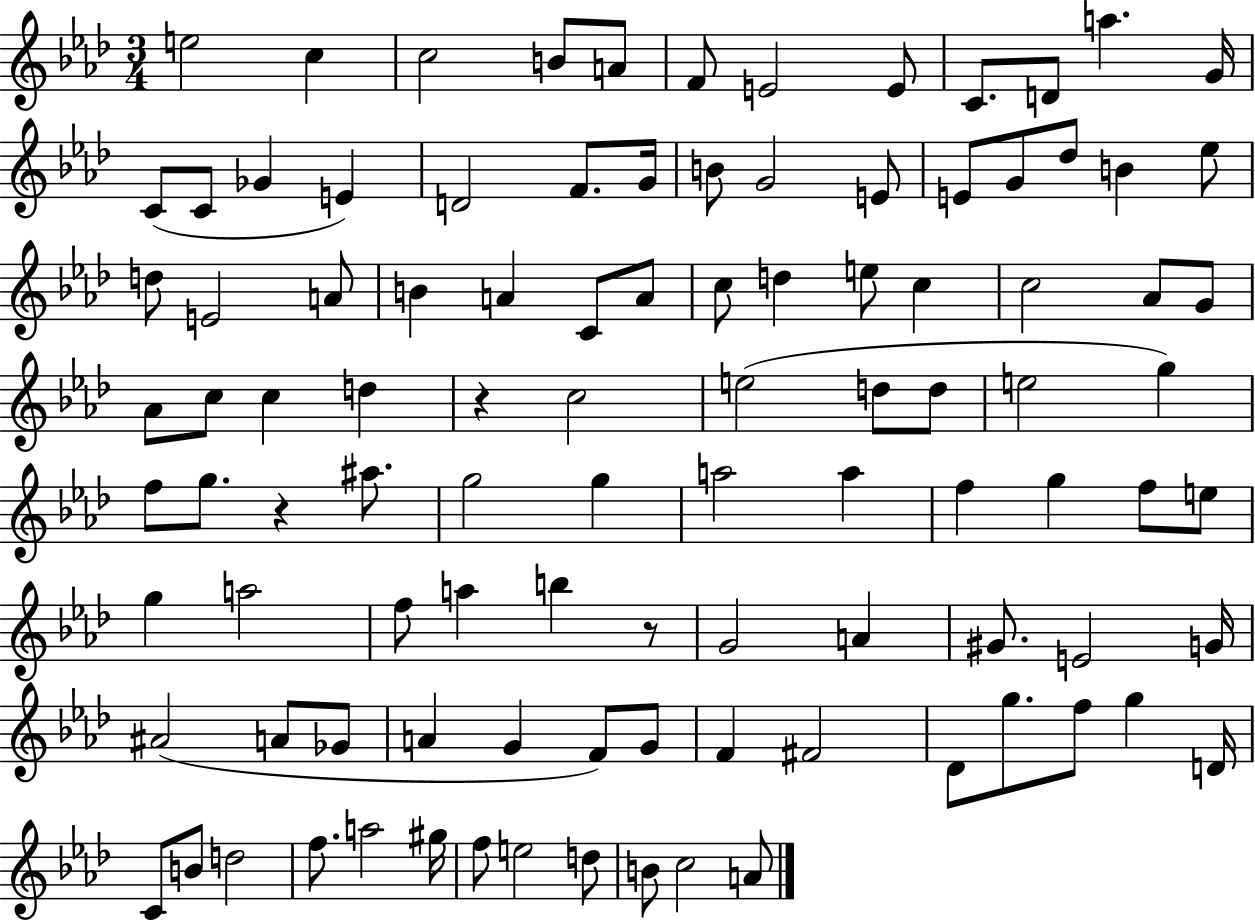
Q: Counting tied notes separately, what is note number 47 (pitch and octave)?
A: E5